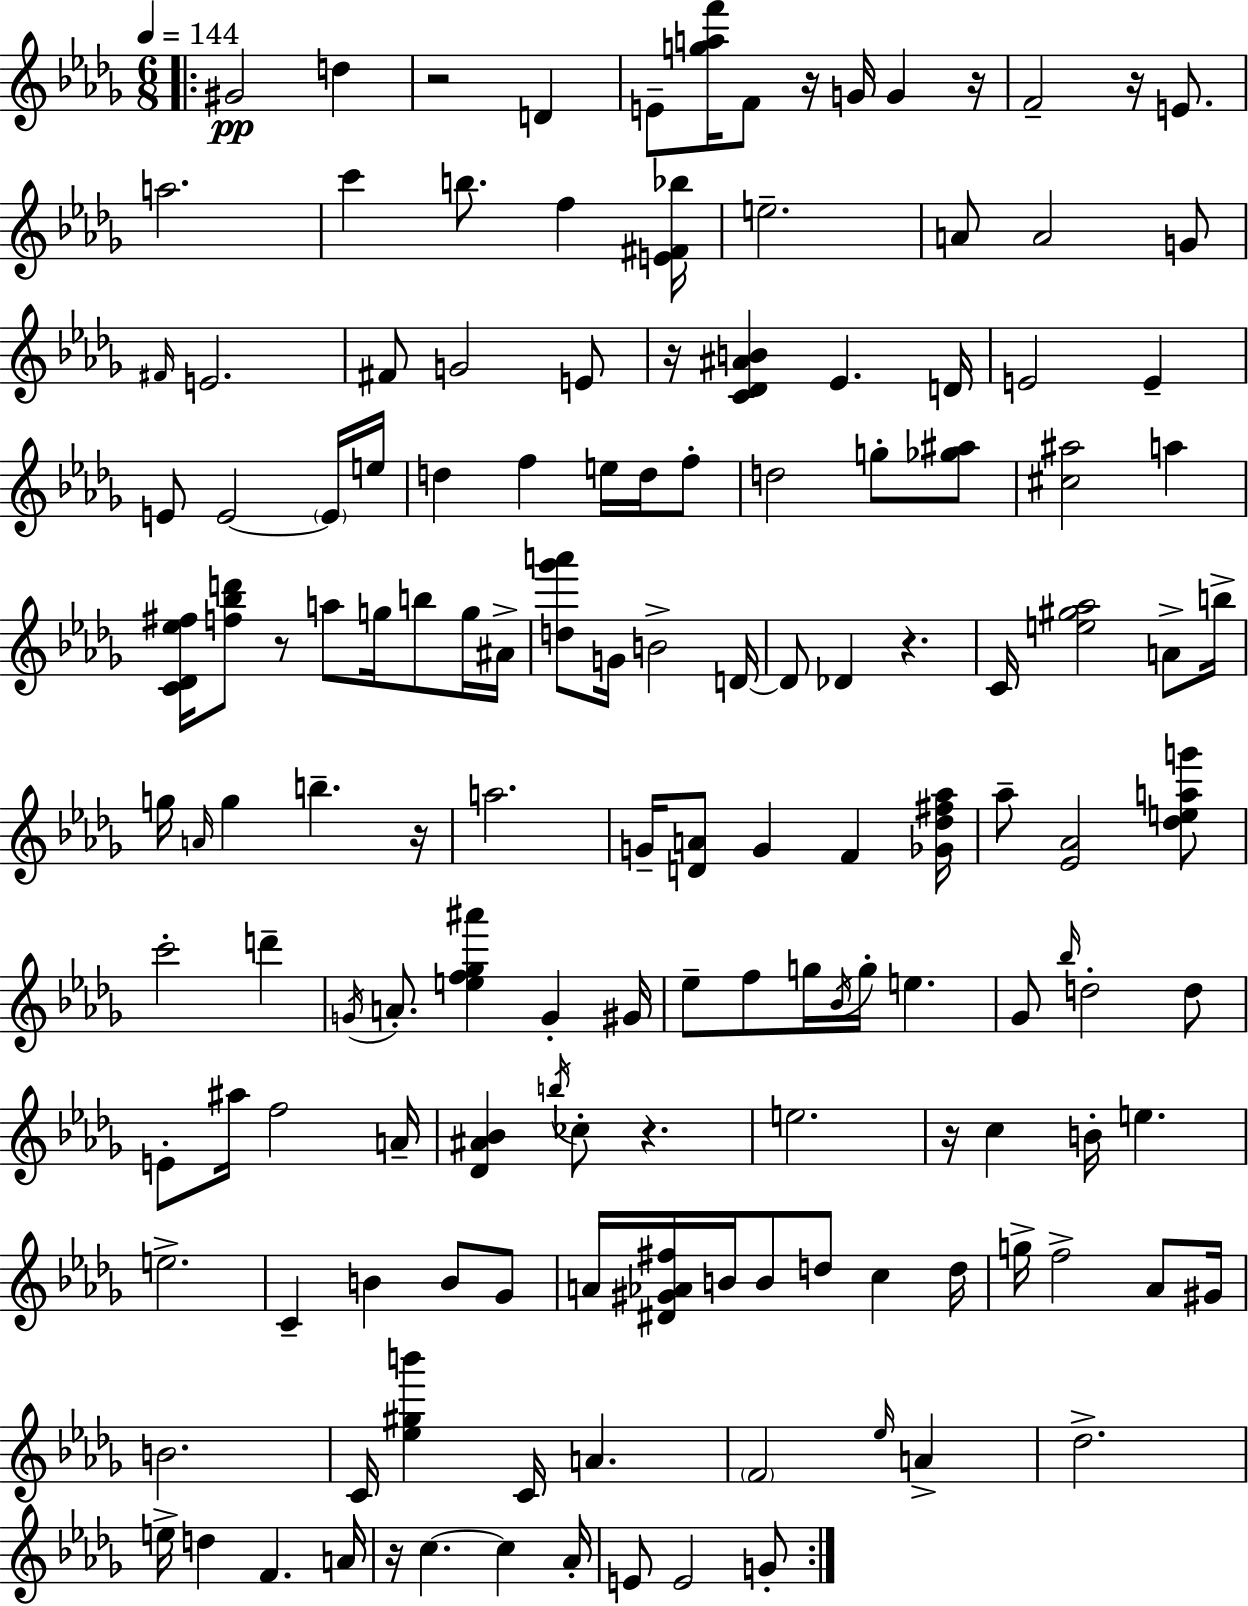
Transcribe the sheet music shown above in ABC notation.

X:1
T:
M:6/8
L:1/8
Q:1/4=144
K:Bbm
|: !pp!^G4 =d2 | z4 =D2 | !tenuto!=E [=g=af']/2 F z/2 =G/2 =G2 z/2 | !tenuto!F4 z/2 =E3/2 |
=a6 | c'2 =b3/2 f2 [=E^F_b]/2 | !tenuto!=e6 | =A =A4 =G |
{^F/2} =E6 | ^F =G4 =E | z/2 [CD^A=B]2 E3 =D/2 | =E4 !tenuto!=E2 |
=E =E4- =E/2 =e/2 | =d2 f2 =e/2 =d/2 .f | =d4 .=g [_g^a] | [^c^a]4 =a2 |
[CDe^f]/2 [=fb=d'] z =a =g/2 =b =g/2 !accent!^A/2 | [=dg'=a'] =G/2 !accent!=B4 =D/2- | =D _D2 z3 | C/2 [=e^ga]4 !accent!=A !accent!=b/2 |
=g/2 {=A/2} =g2 !tenuto!=b3 z/2 | =a6 | !tenuto!=G/2 [=D=A] =G2 F2 [_G_d^f_a]/2 | !tenuto!a [EA]4 [d=e=a=g'] |
.c'4 !tenuto!=d'2 | {/=G/2} .=A3/2 [=ef_g^a']2 .=G2 ^G/2 | !tenuto!e f =g/2 {/B/2} .=g/2 =e3 | G {b/2} .=d4 =d |
.=E ^a/2 f4 !tenuto!=A/2 | [D^AB]2 {/=b/2} ._c z3 | =e6 | z/2 c2 .=B/2 =e3 |
!accent!=e6 | !tenuto!C2 =B2 =B G | =A/2 [^D^G_A^f]/2 =B/2 =B =d c2 =d/2 | !accent!=g/2 !accent!f4 A ^G/2 |
=B6 | C/2 [e^g=b']2 C/2 =A3 | F4 {e/2} !accent!=A2 | !accent!d6 |
!accent!=e/2 =d2 F3 =A/2 | z/2 c3- c2 .A/2 | =E =E4 .=G :|